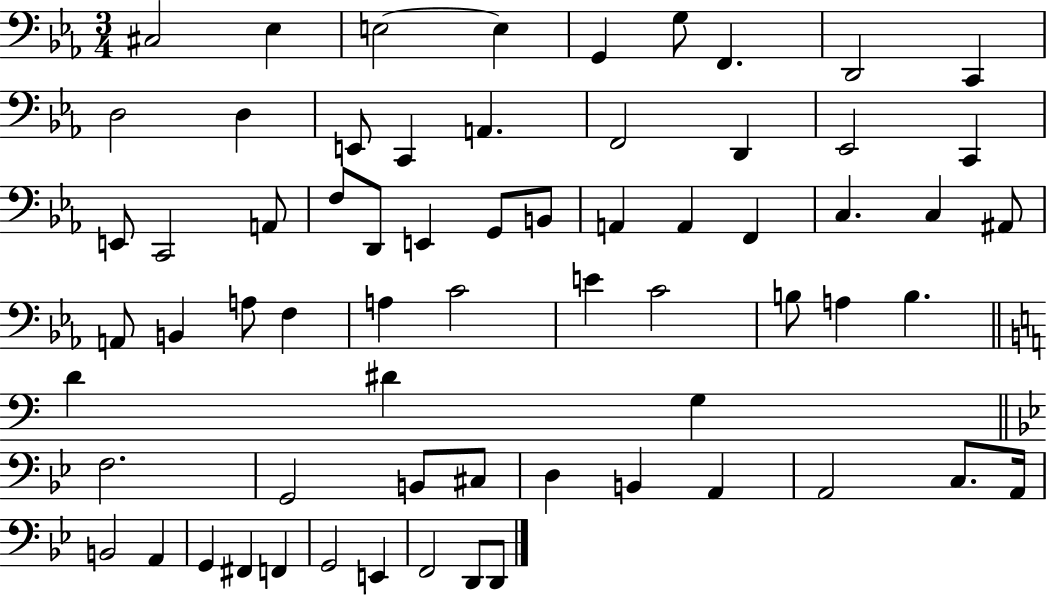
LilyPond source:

{
  \clef bass
  \numericTimeSignature
  \time 3/4
  \key ees \major
  cis2 ees4 | e2~ e4 | g,4 g8 f,4. | d,2 c,4 | \break d2 d4 | e,8 c,4 a,4. | f,2 d,4 | ees,2 c,4 | \break e,8 c,2 a,8 | f8 d,8 e,4 g,8 b,8 | a,4 a,4 f,4 | c4. c4 ais,8 | \break a,8 b,4 a8 f4 | a4 c'2 | e'4 c'2 | b8 a4 b4. | \break \bar "||" \break \key a \minor d'4 dis'4 g4 | \bar "||" \break \key bes \major f2. | g,2 b,8 cis8 | d4 b,4 a,4 | a,2 c8. a,16 | \break b,2 a,4 | g,4 fis,4 f,4 | g,2 e,4 | f,2 d,8 d,8 | \break \bar "|."
}